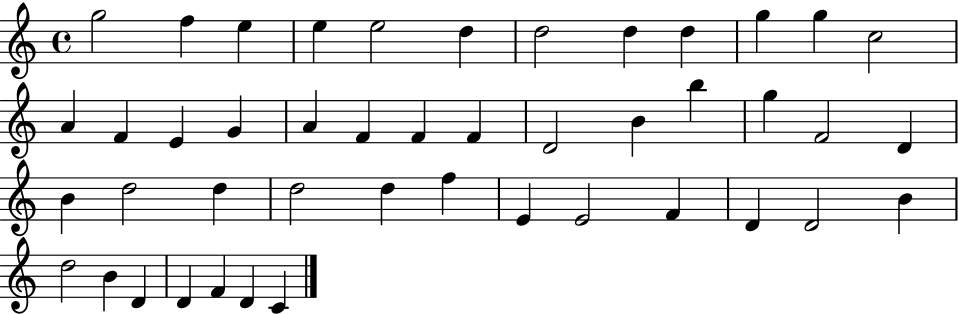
X:1
T:
M:C
L:1/8
K:C
g4 f2 e2 | e2 e4 d2 | d4 d2 d2 | g2 g2 c4 |
A2 F2 E2 G2 | A2 F2 F2 F2 | D4 B2 b2 | g2 F4 D2 |
B2 d4 d2 | d4 d2 f2 | E2 E4 F2 | D2 D4 B2 |
d4 B2 D2 | D2 F2 D2 C2 |]